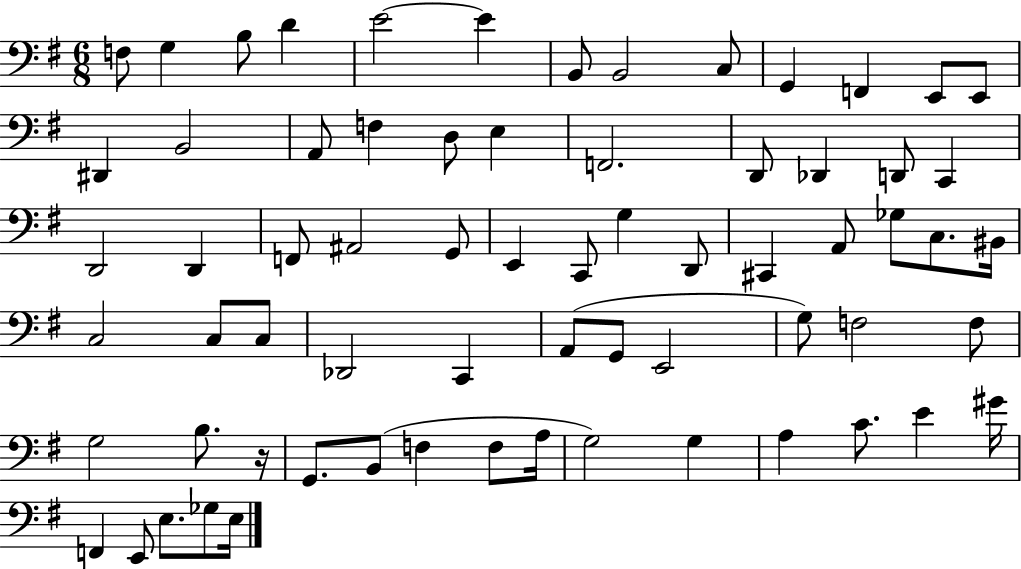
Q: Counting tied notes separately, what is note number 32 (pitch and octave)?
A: G3